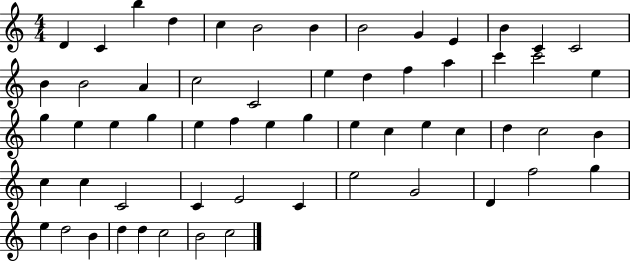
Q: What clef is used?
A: treble